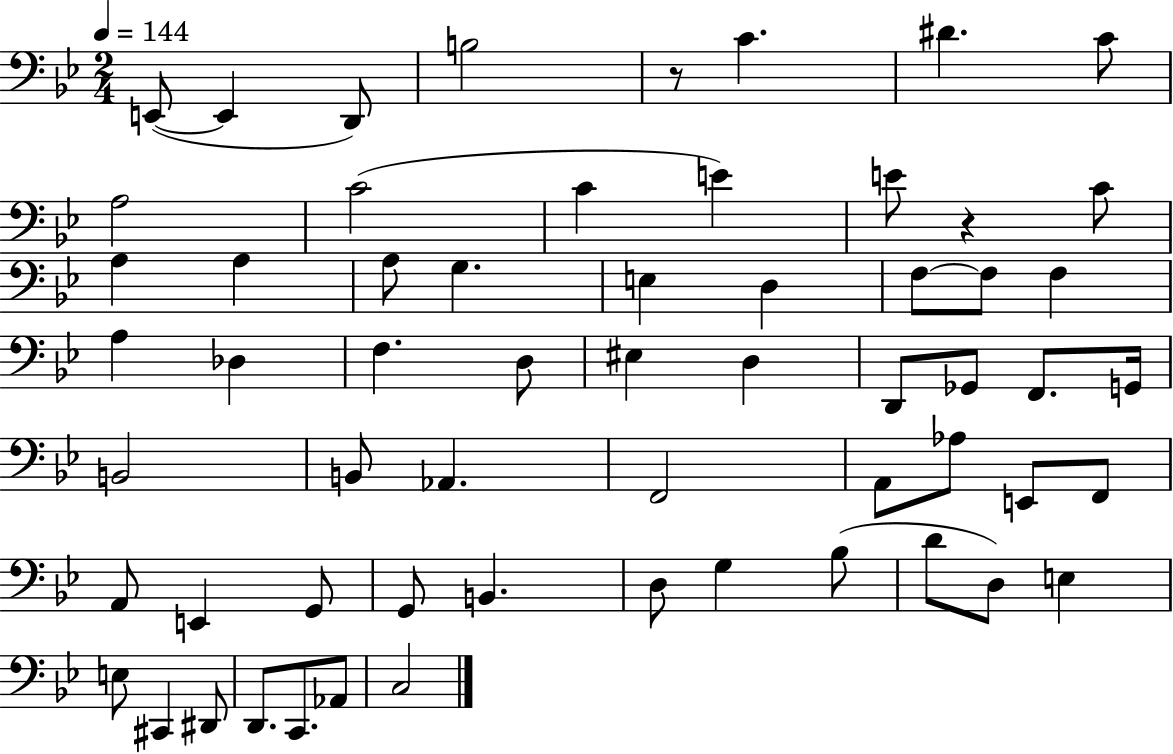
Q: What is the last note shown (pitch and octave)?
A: C3